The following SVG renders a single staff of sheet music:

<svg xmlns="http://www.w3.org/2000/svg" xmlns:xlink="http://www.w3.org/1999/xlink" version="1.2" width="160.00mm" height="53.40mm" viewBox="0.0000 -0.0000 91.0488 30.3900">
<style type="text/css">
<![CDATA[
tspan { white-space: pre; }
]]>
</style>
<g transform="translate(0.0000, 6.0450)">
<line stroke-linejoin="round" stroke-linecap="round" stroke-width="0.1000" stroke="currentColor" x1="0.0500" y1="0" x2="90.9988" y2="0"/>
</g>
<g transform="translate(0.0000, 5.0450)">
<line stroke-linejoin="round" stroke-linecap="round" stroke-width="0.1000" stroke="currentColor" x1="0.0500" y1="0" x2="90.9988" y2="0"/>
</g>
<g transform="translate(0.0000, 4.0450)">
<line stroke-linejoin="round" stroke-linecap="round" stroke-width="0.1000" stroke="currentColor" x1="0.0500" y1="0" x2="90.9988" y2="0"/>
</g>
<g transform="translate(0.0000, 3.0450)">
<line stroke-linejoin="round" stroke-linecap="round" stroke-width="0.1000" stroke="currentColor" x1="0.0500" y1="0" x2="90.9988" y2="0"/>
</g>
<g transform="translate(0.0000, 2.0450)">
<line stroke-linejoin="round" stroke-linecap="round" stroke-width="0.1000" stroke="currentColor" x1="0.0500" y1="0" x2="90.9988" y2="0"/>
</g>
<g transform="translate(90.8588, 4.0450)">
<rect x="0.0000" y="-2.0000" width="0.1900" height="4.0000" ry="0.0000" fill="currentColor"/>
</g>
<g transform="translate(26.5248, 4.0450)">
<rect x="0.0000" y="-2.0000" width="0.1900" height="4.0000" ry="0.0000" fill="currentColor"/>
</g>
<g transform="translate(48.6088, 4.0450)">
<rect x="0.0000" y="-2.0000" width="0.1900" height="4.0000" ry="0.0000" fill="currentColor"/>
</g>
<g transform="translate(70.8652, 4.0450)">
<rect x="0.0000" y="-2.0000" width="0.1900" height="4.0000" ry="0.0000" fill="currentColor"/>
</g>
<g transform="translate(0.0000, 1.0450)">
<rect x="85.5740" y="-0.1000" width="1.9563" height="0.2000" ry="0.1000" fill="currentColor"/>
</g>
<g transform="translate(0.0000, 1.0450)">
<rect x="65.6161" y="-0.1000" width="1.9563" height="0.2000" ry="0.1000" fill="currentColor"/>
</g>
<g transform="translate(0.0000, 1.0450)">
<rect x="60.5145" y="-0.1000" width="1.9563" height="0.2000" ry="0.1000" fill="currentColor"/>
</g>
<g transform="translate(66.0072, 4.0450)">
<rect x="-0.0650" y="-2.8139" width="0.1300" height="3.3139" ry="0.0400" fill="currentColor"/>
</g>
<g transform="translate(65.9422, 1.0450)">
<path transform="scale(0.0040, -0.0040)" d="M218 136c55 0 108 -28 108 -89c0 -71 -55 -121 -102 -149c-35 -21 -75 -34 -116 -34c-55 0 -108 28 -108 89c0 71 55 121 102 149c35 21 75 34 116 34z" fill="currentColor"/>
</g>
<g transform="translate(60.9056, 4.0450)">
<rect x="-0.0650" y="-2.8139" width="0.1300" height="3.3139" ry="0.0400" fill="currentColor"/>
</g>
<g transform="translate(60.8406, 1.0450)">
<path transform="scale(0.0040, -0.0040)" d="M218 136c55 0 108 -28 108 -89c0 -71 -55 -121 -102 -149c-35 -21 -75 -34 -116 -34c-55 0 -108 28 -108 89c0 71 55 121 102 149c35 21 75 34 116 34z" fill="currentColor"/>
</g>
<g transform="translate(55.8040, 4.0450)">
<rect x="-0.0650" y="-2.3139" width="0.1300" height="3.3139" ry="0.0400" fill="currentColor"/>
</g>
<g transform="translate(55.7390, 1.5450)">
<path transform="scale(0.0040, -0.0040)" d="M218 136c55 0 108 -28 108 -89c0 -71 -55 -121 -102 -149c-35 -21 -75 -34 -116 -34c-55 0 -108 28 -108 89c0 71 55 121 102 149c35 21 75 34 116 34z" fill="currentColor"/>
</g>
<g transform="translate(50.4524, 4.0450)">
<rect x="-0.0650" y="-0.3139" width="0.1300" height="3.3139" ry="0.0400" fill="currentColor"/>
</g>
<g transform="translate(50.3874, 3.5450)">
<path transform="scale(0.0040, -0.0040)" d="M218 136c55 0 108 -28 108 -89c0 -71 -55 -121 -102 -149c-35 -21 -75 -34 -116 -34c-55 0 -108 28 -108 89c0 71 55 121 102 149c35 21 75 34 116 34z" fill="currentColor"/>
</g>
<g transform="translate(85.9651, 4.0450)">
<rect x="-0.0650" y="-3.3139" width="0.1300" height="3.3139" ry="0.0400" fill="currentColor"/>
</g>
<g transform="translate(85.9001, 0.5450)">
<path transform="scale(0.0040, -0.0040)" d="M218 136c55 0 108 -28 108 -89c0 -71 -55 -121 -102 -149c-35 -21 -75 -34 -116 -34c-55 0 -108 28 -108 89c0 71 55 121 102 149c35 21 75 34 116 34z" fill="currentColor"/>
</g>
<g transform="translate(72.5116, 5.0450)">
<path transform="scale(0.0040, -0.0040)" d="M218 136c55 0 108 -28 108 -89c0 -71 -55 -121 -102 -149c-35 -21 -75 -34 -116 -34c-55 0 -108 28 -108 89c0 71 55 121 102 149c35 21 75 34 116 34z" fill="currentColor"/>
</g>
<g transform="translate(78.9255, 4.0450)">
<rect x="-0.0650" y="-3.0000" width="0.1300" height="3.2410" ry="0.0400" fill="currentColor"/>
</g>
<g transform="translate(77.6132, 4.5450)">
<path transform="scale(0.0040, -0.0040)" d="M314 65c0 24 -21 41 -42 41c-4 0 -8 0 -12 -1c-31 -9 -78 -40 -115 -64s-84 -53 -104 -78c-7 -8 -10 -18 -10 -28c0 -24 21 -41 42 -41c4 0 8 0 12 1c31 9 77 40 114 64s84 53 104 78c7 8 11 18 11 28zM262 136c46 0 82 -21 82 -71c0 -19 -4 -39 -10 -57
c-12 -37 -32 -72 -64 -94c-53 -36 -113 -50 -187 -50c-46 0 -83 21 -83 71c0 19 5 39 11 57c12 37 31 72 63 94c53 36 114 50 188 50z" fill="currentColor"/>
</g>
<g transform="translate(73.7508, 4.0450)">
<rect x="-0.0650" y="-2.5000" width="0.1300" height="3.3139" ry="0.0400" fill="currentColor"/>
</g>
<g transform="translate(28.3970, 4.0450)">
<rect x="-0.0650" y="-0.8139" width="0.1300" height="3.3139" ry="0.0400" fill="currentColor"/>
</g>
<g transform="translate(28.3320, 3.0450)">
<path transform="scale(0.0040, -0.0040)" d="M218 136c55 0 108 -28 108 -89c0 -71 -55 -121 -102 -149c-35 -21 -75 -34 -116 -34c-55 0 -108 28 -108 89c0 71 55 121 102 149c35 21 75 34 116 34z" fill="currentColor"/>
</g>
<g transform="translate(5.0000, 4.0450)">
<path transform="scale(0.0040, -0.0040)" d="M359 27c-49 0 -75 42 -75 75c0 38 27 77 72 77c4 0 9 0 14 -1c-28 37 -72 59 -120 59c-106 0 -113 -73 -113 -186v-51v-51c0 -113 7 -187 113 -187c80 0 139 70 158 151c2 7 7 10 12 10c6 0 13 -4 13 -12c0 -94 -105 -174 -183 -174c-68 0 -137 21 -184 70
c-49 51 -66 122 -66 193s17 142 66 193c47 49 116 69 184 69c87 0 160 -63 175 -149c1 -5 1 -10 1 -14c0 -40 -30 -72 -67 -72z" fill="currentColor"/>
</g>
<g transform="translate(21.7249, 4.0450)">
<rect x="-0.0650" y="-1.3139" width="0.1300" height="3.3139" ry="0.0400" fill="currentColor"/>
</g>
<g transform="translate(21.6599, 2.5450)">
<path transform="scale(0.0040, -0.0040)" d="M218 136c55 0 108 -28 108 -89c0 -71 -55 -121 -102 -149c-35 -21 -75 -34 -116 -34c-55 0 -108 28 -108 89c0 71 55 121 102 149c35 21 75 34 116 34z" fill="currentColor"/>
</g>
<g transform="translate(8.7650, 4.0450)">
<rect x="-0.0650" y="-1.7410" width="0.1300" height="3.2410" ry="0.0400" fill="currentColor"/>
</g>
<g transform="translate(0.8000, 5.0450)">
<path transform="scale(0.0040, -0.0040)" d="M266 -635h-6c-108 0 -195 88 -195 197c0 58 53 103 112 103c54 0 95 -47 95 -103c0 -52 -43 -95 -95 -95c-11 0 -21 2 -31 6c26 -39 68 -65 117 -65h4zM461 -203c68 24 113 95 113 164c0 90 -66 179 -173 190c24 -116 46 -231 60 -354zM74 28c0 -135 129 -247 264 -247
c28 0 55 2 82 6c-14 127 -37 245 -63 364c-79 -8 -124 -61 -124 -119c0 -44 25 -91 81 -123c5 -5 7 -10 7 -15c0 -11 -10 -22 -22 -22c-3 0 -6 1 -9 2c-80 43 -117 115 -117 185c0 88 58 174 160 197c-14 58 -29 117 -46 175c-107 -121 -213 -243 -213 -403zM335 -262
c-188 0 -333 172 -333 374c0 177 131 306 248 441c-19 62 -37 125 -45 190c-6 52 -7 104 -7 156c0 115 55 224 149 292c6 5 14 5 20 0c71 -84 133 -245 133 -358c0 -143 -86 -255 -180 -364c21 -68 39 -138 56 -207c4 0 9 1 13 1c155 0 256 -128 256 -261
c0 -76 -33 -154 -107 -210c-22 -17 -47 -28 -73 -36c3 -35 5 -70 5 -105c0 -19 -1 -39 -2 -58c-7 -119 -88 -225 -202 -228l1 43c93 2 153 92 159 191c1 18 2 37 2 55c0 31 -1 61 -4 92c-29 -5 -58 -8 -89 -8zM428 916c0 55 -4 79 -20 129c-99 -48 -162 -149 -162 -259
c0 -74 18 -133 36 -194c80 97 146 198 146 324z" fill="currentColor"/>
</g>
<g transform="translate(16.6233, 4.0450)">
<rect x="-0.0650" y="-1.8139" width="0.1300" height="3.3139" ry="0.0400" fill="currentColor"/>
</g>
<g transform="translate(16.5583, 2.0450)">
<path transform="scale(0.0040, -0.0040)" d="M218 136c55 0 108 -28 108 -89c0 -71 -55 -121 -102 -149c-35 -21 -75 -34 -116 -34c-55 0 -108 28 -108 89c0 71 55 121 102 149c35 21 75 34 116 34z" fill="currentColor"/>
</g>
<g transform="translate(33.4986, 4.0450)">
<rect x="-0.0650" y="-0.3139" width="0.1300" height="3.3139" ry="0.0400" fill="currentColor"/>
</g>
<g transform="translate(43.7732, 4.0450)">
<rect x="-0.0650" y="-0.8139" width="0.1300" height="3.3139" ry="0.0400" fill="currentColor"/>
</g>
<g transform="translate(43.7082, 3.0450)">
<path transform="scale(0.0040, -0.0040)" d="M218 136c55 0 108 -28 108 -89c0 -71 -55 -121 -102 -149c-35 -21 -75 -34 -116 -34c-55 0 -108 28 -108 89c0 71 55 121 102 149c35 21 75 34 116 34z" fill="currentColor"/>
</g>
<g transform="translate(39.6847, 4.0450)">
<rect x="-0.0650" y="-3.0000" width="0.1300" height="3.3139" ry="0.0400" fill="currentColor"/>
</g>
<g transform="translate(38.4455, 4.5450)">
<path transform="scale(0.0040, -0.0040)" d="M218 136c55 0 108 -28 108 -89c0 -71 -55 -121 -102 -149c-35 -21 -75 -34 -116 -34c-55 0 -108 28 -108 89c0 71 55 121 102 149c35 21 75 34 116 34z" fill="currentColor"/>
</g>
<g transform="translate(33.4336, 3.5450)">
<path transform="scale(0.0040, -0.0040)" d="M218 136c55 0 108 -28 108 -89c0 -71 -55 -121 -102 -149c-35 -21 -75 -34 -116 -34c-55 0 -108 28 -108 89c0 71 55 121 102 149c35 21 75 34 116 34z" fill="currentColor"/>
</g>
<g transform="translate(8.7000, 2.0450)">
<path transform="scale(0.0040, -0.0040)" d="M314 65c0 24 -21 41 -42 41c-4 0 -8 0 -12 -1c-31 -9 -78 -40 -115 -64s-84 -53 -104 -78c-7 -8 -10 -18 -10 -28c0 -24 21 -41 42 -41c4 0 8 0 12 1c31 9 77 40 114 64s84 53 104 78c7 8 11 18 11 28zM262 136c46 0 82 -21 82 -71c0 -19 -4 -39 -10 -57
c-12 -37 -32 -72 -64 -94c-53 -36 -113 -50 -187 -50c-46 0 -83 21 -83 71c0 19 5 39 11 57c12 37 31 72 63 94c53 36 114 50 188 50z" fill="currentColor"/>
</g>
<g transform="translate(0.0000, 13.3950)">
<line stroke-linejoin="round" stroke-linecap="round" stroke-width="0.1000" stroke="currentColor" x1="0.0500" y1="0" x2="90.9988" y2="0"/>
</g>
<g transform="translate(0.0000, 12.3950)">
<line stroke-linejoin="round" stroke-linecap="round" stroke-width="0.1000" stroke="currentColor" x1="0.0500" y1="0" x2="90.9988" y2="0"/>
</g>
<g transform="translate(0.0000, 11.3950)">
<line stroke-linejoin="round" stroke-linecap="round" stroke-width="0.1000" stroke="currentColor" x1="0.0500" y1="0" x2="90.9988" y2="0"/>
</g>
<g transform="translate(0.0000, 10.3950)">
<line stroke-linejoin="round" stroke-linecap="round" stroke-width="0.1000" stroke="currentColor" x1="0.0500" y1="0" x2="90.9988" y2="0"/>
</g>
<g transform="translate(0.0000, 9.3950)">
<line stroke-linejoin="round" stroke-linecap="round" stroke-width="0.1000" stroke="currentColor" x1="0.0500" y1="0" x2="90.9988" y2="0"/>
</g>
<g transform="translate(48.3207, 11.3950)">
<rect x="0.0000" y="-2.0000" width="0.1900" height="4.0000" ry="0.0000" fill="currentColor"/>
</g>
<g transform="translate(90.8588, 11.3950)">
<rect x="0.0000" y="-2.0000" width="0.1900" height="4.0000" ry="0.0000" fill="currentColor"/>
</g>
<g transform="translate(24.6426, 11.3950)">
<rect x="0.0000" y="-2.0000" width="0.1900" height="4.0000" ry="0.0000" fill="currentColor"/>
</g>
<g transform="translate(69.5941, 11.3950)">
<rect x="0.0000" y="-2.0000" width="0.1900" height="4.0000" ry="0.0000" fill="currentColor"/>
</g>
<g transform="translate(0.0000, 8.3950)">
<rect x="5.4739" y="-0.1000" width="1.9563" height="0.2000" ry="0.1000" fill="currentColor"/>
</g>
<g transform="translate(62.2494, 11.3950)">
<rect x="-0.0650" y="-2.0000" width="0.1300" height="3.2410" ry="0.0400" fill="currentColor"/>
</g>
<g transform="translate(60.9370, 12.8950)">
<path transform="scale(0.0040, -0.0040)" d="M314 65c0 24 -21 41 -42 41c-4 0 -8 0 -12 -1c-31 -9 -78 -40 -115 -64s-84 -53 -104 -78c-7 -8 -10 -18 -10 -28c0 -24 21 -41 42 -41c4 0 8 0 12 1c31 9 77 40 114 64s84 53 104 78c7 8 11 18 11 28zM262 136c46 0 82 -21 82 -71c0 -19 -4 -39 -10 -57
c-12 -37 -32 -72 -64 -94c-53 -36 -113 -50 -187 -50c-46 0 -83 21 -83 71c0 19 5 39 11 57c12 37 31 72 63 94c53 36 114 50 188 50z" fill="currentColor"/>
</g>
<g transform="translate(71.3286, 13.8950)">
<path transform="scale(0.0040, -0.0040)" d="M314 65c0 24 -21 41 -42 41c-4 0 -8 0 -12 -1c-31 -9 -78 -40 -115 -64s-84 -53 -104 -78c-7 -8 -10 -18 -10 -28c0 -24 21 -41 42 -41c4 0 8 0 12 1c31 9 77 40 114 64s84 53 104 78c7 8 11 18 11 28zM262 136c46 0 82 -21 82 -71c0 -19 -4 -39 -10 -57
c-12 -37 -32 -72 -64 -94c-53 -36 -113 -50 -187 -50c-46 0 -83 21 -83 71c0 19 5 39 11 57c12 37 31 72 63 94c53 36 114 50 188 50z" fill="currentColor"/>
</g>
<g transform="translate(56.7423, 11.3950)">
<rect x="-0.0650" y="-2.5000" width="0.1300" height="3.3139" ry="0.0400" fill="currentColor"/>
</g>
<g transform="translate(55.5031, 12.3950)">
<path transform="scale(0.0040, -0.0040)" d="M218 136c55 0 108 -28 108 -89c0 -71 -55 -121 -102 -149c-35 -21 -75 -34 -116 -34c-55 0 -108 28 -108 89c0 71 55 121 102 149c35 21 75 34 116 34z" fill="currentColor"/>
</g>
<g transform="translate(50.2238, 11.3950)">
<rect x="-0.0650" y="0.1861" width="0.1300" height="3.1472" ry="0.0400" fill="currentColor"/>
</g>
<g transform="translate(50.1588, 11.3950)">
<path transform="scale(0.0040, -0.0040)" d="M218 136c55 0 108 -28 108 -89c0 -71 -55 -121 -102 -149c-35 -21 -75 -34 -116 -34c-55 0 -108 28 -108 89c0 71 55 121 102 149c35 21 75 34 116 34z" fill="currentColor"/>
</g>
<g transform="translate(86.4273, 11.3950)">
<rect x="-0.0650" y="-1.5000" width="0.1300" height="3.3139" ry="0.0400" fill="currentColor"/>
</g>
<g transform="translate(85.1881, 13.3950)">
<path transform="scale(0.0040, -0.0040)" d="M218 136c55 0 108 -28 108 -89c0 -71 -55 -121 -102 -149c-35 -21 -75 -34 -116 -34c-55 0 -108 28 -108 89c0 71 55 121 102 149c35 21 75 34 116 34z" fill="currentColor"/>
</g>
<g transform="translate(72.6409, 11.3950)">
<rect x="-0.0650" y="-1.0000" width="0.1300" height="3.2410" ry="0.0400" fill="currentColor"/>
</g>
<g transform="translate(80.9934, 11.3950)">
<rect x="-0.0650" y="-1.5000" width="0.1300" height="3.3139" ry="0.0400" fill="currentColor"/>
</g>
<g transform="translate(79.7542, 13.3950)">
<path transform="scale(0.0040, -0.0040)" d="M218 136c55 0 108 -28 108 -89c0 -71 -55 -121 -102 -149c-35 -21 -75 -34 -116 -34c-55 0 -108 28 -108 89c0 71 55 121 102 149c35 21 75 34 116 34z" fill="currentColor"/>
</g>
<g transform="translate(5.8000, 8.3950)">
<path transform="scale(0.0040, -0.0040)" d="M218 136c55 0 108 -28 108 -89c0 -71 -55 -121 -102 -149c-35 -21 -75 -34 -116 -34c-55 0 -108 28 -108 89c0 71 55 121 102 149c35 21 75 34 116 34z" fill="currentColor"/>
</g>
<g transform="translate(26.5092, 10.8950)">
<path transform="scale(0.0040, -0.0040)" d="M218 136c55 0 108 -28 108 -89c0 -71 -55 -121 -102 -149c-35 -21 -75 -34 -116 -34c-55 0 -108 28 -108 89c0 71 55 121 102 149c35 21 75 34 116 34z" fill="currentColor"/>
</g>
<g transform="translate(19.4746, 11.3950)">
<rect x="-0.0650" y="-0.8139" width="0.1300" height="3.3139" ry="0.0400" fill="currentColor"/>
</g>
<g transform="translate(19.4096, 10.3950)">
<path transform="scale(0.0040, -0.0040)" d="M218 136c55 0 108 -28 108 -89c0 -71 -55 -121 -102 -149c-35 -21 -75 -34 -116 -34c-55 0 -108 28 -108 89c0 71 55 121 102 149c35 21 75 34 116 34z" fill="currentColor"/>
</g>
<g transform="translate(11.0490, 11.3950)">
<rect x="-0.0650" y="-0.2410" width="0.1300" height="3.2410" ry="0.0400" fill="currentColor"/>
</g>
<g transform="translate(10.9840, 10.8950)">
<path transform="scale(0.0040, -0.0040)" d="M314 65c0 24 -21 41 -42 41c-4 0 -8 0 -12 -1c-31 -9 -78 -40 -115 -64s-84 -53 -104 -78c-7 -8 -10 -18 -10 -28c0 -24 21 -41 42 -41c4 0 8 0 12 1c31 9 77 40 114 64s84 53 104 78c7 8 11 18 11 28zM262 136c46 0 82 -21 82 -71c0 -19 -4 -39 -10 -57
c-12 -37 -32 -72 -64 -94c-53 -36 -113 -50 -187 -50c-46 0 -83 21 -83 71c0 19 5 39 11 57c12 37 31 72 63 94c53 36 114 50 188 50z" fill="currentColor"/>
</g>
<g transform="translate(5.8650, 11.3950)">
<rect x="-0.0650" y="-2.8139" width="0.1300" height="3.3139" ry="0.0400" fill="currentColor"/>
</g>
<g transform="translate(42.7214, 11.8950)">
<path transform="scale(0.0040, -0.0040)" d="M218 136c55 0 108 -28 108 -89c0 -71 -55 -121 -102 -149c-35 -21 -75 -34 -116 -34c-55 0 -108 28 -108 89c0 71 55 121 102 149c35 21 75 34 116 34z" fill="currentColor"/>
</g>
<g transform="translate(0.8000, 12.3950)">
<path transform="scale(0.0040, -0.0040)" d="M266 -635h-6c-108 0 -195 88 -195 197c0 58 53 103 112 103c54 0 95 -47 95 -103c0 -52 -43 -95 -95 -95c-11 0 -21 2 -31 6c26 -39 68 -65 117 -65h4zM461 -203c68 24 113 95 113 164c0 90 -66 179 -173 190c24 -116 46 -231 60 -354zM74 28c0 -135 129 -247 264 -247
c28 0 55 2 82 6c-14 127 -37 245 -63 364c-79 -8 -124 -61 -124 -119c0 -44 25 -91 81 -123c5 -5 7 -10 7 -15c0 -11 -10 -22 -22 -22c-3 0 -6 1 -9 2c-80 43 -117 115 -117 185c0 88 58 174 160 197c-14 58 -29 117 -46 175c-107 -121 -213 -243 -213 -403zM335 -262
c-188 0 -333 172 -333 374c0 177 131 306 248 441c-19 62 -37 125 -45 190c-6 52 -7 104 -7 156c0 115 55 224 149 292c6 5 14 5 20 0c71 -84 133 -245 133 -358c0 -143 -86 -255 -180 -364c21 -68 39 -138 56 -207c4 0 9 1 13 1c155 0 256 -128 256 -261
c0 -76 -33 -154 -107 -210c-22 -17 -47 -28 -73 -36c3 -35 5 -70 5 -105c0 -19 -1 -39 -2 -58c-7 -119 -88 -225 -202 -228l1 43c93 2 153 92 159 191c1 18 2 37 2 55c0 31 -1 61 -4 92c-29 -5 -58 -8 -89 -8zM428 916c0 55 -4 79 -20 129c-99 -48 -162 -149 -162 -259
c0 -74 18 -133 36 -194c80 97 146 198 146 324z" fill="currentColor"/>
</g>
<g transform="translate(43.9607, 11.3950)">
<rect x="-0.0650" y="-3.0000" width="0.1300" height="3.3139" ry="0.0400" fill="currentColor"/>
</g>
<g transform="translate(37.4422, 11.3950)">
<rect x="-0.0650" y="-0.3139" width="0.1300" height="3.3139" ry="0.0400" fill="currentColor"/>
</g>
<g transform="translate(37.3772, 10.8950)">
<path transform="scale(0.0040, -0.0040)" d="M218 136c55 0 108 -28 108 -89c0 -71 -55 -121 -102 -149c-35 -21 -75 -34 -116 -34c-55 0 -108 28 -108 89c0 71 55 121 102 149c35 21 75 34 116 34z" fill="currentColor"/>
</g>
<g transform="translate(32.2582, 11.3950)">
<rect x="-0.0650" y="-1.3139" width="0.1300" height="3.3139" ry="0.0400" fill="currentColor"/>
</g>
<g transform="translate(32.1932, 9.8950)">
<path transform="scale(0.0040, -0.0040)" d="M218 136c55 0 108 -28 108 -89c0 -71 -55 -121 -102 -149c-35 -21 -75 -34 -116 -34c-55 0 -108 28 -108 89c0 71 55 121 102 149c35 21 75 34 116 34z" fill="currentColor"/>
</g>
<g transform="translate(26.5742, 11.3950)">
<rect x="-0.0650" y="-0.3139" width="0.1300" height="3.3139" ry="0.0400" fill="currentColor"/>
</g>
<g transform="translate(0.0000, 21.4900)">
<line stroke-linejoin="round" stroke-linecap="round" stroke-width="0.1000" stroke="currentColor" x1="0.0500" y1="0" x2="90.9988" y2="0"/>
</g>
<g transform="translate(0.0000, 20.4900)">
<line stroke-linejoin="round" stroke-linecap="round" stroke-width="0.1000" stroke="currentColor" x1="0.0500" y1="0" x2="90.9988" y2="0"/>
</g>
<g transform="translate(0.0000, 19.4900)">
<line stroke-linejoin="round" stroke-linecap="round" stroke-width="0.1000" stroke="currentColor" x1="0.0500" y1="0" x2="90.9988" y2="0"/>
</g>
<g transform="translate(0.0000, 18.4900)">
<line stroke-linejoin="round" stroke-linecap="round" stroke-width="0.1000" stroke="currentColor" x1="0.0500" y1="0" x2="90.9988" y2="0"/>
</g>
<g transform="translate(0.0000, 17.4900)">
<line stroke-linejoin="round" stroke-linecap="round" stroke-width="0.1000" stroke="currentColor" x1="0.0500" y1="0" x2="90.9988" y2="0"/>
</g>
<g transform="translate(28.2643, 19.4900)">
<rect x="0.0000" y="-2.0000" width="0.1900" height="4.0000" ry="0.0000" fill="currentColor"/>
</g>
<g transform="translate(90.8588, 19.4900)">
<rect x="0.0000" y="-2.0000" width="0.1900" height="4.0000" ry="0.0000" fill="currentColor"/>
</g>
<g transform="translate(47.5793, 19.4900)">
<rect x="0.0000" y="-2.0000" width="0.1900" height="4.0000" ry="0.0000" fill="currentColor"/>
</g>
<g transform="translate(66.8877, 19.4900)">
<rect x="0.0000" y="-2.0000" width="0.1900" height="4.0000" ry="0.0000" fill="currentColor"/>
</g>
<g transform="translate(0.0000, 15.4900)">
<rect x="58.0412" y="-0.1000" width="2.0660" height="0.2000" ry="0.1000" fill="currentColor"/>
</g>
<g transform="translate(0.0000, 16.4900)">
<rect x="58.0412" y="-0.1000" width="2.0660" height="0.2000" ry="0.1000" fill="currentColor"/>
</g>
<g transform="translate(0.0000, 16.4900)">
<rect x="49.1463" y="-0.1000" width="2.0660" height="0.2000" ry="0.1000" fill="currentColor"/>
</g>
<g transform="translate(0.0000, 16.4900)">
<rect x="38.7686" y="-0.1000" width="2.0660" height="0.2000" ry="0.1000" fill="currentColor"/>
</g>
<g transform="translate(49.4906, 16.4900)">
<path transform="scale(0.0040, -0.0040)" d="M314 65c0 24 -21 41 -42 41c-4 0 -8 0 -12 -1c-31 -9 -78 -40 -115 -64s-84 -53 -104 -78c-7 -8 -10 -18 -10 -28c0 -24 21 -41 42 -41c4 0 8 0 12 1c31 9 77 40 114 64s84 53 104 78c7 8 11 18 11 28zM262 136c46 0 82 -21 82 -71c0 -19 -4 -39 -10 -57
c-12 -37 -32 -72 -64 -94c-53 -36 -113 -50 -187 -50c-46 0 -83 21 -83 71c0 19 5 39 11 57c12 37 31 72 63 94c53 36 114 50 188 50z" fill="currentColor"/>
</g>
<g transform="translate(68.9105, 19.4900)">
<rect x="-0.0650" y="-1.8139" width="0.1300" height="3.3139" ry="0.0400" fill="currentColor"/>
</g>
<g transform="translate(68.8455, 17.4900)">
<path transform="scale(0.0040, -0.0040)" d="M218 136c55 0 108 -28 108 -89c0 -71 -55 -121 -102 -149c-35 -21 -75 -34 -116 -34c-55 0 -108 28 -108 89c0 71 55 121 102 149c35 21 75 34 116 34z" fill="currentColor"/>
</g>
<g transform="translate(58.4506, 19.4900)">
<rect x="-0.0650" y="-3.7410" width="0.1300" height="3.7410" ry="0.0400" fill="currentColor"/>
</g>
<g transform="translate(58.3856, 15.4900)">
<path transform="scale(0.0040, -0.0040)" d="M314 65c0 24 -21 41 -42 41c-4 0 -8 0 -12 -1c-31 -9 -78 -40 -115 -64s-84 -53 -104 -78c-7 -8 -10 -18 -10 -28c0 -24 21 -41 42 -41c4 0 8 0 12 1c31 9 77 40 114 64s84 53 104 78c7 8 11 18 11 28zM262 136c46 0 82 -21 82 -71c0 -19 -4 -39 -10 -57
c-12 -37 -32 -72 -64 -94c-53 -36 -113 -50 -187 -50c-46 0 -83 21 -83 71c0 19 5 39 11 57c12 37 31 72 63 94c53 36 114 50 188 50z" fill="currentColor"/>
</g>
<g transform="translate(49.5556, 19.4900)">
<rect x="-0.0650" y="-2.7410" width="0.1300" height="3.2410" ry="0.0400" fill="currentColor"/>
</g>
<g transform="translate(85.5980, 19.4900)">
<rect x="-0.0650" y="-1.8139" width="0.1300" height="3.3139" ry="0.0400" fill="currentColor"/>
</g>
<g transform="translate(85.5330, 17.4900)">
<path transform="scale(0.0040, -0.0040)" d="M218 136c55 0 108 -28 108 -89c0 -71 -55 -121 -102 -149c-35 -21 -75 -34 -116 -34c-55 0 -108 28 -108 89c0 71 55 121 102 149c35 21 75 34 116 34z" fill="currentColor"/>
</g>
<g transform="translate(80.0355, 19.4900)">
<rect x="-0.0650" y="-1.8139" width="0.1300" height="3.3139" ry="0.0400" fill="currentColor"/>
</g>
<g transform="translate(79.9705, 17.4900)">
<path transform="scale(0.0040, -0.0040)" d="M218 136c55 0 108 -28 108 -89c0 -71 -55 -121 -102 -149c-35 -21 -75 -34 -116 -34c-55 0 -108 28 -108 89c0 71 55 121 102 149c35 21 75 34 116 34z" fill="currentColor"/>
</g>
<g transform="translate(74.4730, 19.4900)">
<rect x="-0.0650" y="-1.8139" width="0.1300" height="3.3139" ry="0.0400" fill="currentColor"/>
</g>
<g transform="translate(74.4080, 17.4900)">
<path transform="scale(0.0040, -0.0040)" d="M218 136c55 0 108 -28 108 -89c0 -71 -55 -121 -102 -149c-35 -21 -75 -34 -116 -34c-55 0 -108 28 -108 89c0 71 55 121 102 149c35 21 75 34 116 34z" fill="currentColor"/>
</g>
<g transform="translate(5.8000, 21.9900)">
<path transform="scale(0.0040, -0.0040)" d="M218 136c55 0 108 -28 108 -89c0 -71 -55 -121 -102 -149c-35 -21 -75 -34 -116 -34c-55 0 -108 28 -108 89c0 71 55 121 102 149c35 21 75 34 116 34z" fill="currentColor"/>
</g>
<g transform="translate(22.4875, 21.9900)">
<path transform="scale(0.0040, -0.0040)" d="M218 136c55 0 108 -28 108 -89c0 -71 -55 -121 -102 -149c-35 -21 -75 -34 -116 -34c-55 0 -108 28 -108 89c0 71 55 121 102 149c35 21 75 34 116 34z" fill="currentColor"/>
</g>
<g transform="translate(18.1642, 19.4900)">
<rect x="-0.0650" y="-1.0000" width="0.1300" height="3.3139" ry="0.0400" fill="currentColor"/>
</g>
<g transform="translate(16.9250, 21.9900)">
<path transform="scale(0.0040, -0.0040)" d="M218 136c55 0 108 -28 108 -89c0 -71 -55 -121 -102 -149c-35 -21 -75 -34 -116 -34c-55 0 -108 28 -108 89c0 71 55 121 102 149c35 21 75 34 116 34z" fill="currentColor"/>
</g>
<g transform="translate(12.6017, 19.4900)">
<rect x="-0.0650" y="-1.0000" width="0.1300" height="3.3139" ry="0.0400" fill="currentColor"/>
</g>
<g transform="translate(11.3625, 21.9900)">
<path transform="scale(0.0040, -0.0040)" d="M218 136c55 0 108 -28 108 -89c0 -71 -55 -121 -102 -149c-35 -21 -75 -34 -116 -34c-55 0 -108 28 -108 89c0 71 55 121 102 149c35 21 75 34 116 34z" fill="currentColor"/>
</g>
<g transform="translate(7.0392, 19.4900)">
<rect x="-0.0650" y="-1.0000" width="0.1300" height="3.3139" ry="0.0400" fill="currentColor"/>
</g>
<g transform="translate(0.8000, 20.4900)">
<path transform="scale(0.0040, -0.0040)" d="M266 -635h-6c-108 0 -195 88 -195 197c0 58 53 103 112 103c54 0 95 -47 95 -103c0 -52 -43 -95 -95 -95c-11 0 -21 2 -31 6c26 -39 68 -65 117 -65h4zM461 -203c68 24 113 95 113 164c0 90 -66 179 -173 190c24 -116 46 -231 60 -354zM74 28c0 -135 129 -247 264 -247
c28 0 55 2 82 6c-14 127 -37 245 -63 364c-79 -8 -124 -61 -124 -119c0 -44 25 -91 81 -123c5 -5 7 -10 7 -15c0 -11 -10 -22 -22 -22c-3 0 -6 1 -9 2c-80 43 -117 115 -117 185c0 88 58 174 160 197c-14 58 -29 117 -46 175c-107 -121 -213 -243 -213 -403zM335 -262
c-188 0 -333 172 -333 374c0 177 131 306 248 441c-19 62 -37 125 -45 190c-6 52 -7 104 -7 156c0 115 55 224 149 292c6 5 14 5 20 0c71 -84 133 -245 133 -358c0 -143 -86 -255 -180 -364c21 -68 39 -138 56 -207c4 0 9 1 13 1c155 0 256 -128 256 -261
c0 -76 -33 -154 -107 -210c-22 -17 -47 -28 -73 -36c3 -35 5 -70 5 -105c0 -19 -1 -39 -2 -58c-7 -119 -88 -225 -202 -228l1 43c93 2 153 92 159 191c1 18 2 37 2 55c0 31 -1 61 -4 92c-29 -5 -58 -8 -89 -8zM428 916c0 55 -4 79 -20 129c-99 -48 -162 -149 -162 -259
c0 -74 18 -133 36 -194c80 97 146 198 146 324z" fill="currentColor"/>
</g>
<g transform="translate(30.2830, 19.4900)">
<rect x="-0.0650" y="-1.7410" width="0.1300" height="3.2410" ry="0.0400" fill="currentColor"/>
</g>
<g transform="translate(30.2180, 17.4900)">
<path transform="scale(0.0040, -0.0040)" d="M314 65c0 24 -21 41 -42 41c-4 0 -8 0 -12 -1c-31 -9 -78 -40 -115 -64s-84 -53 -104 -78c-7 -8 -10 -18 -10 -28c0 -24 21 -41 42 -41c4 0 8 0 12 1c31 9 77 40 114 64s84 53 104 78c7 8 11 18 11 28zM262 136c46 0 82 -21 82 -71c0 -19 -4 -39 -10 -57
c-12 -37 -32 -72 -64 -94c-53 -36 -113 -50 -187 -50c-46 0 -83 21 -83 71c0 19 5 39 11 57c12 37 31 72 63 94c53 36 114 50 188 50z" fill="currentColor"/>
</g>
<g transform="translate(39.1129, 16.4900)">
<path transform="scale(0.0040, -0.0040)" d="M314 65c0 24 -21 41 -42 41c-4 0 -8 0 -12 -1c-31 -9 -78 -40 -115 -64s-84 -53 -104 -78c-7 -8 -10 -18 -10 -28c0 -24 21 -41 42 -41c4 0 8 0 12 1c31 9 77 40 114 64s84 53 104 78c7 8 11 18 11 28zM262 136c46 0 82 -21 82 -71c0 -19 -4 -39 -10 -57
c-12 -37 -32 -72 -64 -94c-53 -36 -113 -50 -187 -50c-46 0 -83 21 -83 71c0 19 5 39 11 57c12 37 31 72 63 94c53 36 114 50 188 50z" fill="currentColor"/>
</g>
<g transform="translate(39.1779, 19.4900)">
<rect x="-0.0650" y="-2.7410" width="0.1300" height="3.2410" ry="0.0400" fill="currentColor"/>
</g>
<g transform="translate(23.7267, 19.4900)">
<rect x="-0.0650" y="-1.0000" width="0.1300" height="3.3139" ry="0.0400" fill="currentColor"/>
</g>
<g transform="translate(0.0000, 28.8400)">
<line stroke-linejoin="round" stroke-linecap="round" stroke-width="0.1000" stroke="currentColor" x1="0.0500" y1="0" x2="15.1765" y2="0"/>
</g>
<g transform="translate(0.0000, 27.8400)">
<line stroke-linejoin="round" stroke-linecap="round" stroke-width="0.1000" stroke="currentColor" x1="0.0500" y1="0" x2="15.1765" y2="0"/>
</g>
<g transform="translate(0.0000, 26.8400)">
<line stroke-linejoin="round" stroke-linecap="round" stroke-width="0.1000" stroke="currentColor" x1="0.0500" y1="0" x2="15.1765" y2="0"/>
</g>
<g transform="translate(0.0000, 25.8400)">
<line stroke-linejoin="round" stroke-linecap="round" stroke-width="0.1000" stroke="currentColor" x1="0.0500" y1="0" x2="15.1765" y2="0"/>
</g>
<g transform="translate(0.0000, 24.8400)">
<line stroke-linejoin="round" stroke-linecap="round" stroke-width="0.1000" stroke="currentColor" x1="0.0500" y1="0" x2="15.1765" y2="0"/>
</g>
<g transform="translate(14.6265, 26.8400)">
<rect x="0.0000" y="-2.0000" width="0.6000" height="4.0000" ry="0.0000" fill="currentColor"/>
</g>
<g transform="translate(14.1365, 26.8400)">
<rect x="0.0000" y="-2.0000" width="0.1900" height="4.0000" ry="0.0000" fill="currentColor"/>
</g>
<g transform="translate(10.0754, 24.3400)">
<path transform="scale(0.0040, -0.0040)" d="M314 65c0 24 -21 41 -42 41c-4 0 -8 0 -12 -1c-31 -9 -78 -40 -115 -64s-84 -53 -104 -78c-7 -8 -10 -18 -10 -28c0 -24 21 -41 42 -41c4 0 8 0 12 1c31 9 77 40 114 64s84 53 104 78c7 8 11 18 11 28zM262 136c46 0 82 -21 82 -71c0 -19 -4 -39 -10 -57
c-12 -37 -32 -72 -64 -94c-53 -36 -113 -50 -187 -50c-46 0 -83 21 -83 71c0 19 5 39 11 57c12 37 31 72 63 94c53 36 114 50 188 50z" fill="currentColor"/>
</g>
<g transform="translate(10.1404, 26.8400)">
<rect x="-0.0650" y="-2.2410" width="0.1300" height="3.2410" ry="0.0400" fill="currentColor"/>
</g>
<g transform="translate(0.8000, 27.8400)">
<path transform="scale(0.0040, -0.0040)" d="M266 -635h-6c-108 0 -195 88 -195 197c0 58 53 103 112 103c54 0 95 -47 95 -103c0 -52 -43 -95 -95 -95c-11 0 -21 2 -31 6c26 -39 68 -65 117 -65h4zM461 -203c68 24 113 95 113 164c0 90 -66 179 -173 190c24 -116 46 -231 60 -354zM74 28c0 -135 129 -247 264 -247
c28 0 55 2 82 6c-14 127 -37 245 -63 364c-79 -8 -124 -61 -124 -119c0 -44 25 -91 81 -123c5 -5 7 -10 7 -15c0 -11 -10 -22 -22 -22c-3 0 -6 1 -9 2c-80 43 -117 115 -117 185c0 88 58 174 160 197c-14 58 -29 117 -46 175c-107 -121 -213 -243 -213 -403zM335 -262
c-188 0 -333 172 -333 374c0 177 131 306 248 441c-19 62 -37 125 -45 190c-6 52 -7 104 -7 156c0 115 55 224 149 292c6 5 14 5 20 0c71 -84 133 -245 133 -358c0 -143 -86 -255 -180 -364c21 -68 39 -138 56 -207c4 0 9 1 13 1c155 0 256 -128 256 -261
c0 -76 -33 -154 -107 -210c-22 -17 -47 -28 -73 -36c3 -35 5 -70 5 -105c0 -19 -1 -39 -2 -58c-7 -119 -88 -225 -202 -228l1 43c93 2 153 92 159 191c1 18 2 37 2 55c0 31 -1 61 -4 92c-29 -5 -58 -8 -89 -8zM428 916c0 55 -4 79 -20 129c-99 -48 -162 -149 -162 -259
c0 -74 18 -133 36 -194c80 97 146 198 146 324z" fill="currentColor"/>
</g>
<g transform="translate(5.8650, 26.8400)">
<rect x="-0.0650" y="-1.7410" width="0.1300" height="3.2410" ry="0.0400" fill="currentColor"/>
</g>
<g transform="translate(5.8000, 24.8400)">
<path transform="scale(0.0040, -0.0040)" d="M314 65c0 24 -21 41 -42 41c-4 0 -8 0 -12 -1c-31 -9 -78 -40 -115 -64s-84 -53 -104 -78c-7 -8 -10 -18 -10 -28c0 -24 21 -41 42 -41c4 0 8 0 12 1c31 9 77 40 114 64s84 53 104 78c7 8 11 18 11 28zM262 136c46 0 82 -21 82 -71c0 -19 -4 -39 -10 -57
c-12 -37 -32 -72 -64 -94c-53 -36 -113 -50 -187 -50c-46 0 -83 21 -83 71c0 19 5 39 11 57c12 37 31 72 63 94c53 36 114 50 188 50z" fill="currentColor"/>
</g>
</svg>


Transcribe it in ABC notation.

X:1
T:
M:C
L:1/8
K:C
f4 f2 e2 | d2 c2 A2 d2 | c2 g2 a2 a2 | G2 A4 b2 |
a2 c4 d2 | c2 e2 c2 A2 | B2 G2 F4 | D4 E2 E2 |
D2 D2 D2 D2 | f4 a4 | a4 c'4 | f2 f2 f2 f2 |
f4 g4 |]